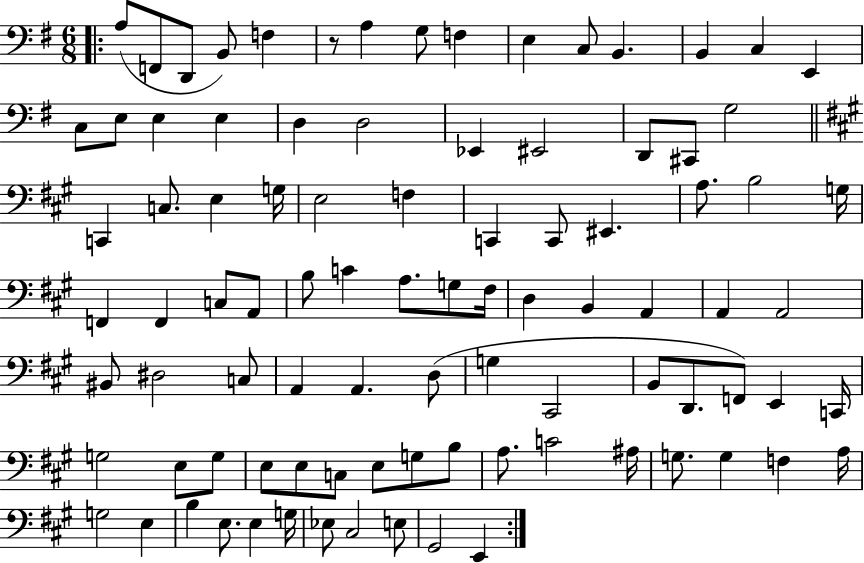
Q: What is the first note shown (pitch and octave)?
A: A3